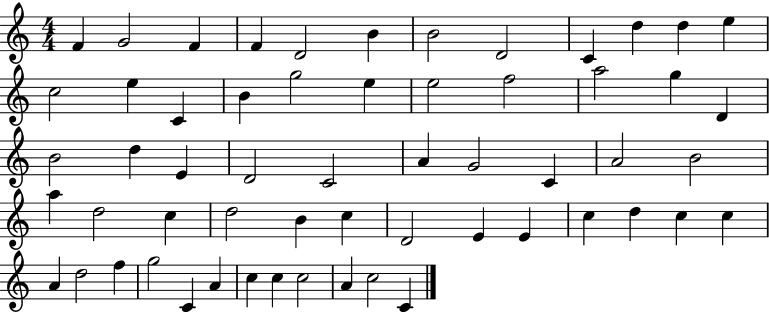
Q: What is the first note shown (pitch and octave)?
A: F4